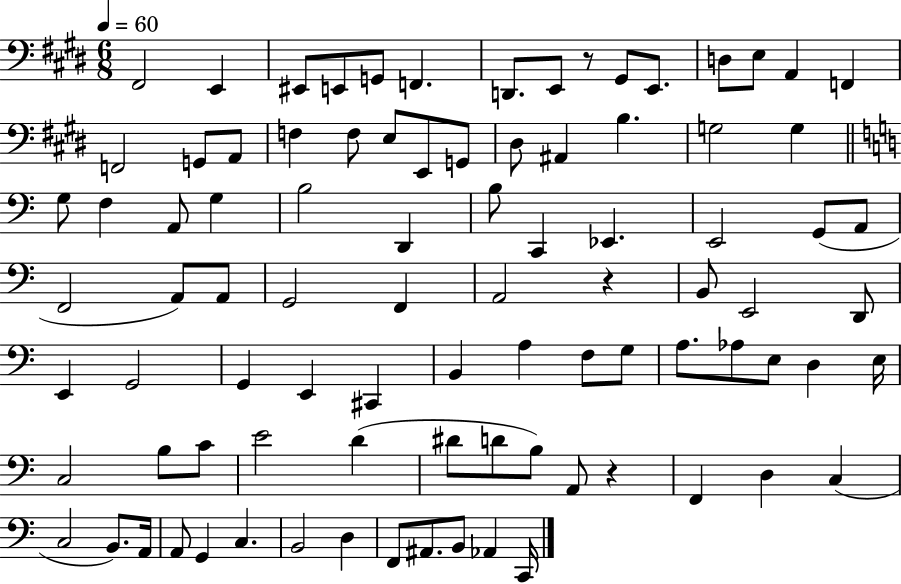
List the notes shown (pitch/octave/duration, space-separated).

F#2/h E2/q E#2/e E2/e G2/e F2/q. D2/e. E2/e R/e G#2/e E2/e. D3/e E3/e A2/q F2/q F2/h G2/e A2/e F3/q F3/e E3/e E2/e G2/e D#3/e A#2/q B3/q. G3/h G3/q G3/e F3/q A2/e G3/q B3/h D2/q B3/e C2/q Eb2/q. E2/h G2/e A2/e F2/h A2/e A2/e G2/h F2/q A2/h R/q B2/e E2/h D2/e E2/q G2/h G2/q E2/q C#2/q B2/q A3/q F3/e G3/e A3/e. Ab3/e E3/e D3/q E3/s C3/h B3/e C4/e E4/h D4/q D#4/e D4/e B3/e A2/e R/q F2/q D3/q C3/q C3/h B2/e. A2/s A2/e G2/q C3/q. B2/h D3/q F2/e A#2/e. B2/e Ab2/q C2/s